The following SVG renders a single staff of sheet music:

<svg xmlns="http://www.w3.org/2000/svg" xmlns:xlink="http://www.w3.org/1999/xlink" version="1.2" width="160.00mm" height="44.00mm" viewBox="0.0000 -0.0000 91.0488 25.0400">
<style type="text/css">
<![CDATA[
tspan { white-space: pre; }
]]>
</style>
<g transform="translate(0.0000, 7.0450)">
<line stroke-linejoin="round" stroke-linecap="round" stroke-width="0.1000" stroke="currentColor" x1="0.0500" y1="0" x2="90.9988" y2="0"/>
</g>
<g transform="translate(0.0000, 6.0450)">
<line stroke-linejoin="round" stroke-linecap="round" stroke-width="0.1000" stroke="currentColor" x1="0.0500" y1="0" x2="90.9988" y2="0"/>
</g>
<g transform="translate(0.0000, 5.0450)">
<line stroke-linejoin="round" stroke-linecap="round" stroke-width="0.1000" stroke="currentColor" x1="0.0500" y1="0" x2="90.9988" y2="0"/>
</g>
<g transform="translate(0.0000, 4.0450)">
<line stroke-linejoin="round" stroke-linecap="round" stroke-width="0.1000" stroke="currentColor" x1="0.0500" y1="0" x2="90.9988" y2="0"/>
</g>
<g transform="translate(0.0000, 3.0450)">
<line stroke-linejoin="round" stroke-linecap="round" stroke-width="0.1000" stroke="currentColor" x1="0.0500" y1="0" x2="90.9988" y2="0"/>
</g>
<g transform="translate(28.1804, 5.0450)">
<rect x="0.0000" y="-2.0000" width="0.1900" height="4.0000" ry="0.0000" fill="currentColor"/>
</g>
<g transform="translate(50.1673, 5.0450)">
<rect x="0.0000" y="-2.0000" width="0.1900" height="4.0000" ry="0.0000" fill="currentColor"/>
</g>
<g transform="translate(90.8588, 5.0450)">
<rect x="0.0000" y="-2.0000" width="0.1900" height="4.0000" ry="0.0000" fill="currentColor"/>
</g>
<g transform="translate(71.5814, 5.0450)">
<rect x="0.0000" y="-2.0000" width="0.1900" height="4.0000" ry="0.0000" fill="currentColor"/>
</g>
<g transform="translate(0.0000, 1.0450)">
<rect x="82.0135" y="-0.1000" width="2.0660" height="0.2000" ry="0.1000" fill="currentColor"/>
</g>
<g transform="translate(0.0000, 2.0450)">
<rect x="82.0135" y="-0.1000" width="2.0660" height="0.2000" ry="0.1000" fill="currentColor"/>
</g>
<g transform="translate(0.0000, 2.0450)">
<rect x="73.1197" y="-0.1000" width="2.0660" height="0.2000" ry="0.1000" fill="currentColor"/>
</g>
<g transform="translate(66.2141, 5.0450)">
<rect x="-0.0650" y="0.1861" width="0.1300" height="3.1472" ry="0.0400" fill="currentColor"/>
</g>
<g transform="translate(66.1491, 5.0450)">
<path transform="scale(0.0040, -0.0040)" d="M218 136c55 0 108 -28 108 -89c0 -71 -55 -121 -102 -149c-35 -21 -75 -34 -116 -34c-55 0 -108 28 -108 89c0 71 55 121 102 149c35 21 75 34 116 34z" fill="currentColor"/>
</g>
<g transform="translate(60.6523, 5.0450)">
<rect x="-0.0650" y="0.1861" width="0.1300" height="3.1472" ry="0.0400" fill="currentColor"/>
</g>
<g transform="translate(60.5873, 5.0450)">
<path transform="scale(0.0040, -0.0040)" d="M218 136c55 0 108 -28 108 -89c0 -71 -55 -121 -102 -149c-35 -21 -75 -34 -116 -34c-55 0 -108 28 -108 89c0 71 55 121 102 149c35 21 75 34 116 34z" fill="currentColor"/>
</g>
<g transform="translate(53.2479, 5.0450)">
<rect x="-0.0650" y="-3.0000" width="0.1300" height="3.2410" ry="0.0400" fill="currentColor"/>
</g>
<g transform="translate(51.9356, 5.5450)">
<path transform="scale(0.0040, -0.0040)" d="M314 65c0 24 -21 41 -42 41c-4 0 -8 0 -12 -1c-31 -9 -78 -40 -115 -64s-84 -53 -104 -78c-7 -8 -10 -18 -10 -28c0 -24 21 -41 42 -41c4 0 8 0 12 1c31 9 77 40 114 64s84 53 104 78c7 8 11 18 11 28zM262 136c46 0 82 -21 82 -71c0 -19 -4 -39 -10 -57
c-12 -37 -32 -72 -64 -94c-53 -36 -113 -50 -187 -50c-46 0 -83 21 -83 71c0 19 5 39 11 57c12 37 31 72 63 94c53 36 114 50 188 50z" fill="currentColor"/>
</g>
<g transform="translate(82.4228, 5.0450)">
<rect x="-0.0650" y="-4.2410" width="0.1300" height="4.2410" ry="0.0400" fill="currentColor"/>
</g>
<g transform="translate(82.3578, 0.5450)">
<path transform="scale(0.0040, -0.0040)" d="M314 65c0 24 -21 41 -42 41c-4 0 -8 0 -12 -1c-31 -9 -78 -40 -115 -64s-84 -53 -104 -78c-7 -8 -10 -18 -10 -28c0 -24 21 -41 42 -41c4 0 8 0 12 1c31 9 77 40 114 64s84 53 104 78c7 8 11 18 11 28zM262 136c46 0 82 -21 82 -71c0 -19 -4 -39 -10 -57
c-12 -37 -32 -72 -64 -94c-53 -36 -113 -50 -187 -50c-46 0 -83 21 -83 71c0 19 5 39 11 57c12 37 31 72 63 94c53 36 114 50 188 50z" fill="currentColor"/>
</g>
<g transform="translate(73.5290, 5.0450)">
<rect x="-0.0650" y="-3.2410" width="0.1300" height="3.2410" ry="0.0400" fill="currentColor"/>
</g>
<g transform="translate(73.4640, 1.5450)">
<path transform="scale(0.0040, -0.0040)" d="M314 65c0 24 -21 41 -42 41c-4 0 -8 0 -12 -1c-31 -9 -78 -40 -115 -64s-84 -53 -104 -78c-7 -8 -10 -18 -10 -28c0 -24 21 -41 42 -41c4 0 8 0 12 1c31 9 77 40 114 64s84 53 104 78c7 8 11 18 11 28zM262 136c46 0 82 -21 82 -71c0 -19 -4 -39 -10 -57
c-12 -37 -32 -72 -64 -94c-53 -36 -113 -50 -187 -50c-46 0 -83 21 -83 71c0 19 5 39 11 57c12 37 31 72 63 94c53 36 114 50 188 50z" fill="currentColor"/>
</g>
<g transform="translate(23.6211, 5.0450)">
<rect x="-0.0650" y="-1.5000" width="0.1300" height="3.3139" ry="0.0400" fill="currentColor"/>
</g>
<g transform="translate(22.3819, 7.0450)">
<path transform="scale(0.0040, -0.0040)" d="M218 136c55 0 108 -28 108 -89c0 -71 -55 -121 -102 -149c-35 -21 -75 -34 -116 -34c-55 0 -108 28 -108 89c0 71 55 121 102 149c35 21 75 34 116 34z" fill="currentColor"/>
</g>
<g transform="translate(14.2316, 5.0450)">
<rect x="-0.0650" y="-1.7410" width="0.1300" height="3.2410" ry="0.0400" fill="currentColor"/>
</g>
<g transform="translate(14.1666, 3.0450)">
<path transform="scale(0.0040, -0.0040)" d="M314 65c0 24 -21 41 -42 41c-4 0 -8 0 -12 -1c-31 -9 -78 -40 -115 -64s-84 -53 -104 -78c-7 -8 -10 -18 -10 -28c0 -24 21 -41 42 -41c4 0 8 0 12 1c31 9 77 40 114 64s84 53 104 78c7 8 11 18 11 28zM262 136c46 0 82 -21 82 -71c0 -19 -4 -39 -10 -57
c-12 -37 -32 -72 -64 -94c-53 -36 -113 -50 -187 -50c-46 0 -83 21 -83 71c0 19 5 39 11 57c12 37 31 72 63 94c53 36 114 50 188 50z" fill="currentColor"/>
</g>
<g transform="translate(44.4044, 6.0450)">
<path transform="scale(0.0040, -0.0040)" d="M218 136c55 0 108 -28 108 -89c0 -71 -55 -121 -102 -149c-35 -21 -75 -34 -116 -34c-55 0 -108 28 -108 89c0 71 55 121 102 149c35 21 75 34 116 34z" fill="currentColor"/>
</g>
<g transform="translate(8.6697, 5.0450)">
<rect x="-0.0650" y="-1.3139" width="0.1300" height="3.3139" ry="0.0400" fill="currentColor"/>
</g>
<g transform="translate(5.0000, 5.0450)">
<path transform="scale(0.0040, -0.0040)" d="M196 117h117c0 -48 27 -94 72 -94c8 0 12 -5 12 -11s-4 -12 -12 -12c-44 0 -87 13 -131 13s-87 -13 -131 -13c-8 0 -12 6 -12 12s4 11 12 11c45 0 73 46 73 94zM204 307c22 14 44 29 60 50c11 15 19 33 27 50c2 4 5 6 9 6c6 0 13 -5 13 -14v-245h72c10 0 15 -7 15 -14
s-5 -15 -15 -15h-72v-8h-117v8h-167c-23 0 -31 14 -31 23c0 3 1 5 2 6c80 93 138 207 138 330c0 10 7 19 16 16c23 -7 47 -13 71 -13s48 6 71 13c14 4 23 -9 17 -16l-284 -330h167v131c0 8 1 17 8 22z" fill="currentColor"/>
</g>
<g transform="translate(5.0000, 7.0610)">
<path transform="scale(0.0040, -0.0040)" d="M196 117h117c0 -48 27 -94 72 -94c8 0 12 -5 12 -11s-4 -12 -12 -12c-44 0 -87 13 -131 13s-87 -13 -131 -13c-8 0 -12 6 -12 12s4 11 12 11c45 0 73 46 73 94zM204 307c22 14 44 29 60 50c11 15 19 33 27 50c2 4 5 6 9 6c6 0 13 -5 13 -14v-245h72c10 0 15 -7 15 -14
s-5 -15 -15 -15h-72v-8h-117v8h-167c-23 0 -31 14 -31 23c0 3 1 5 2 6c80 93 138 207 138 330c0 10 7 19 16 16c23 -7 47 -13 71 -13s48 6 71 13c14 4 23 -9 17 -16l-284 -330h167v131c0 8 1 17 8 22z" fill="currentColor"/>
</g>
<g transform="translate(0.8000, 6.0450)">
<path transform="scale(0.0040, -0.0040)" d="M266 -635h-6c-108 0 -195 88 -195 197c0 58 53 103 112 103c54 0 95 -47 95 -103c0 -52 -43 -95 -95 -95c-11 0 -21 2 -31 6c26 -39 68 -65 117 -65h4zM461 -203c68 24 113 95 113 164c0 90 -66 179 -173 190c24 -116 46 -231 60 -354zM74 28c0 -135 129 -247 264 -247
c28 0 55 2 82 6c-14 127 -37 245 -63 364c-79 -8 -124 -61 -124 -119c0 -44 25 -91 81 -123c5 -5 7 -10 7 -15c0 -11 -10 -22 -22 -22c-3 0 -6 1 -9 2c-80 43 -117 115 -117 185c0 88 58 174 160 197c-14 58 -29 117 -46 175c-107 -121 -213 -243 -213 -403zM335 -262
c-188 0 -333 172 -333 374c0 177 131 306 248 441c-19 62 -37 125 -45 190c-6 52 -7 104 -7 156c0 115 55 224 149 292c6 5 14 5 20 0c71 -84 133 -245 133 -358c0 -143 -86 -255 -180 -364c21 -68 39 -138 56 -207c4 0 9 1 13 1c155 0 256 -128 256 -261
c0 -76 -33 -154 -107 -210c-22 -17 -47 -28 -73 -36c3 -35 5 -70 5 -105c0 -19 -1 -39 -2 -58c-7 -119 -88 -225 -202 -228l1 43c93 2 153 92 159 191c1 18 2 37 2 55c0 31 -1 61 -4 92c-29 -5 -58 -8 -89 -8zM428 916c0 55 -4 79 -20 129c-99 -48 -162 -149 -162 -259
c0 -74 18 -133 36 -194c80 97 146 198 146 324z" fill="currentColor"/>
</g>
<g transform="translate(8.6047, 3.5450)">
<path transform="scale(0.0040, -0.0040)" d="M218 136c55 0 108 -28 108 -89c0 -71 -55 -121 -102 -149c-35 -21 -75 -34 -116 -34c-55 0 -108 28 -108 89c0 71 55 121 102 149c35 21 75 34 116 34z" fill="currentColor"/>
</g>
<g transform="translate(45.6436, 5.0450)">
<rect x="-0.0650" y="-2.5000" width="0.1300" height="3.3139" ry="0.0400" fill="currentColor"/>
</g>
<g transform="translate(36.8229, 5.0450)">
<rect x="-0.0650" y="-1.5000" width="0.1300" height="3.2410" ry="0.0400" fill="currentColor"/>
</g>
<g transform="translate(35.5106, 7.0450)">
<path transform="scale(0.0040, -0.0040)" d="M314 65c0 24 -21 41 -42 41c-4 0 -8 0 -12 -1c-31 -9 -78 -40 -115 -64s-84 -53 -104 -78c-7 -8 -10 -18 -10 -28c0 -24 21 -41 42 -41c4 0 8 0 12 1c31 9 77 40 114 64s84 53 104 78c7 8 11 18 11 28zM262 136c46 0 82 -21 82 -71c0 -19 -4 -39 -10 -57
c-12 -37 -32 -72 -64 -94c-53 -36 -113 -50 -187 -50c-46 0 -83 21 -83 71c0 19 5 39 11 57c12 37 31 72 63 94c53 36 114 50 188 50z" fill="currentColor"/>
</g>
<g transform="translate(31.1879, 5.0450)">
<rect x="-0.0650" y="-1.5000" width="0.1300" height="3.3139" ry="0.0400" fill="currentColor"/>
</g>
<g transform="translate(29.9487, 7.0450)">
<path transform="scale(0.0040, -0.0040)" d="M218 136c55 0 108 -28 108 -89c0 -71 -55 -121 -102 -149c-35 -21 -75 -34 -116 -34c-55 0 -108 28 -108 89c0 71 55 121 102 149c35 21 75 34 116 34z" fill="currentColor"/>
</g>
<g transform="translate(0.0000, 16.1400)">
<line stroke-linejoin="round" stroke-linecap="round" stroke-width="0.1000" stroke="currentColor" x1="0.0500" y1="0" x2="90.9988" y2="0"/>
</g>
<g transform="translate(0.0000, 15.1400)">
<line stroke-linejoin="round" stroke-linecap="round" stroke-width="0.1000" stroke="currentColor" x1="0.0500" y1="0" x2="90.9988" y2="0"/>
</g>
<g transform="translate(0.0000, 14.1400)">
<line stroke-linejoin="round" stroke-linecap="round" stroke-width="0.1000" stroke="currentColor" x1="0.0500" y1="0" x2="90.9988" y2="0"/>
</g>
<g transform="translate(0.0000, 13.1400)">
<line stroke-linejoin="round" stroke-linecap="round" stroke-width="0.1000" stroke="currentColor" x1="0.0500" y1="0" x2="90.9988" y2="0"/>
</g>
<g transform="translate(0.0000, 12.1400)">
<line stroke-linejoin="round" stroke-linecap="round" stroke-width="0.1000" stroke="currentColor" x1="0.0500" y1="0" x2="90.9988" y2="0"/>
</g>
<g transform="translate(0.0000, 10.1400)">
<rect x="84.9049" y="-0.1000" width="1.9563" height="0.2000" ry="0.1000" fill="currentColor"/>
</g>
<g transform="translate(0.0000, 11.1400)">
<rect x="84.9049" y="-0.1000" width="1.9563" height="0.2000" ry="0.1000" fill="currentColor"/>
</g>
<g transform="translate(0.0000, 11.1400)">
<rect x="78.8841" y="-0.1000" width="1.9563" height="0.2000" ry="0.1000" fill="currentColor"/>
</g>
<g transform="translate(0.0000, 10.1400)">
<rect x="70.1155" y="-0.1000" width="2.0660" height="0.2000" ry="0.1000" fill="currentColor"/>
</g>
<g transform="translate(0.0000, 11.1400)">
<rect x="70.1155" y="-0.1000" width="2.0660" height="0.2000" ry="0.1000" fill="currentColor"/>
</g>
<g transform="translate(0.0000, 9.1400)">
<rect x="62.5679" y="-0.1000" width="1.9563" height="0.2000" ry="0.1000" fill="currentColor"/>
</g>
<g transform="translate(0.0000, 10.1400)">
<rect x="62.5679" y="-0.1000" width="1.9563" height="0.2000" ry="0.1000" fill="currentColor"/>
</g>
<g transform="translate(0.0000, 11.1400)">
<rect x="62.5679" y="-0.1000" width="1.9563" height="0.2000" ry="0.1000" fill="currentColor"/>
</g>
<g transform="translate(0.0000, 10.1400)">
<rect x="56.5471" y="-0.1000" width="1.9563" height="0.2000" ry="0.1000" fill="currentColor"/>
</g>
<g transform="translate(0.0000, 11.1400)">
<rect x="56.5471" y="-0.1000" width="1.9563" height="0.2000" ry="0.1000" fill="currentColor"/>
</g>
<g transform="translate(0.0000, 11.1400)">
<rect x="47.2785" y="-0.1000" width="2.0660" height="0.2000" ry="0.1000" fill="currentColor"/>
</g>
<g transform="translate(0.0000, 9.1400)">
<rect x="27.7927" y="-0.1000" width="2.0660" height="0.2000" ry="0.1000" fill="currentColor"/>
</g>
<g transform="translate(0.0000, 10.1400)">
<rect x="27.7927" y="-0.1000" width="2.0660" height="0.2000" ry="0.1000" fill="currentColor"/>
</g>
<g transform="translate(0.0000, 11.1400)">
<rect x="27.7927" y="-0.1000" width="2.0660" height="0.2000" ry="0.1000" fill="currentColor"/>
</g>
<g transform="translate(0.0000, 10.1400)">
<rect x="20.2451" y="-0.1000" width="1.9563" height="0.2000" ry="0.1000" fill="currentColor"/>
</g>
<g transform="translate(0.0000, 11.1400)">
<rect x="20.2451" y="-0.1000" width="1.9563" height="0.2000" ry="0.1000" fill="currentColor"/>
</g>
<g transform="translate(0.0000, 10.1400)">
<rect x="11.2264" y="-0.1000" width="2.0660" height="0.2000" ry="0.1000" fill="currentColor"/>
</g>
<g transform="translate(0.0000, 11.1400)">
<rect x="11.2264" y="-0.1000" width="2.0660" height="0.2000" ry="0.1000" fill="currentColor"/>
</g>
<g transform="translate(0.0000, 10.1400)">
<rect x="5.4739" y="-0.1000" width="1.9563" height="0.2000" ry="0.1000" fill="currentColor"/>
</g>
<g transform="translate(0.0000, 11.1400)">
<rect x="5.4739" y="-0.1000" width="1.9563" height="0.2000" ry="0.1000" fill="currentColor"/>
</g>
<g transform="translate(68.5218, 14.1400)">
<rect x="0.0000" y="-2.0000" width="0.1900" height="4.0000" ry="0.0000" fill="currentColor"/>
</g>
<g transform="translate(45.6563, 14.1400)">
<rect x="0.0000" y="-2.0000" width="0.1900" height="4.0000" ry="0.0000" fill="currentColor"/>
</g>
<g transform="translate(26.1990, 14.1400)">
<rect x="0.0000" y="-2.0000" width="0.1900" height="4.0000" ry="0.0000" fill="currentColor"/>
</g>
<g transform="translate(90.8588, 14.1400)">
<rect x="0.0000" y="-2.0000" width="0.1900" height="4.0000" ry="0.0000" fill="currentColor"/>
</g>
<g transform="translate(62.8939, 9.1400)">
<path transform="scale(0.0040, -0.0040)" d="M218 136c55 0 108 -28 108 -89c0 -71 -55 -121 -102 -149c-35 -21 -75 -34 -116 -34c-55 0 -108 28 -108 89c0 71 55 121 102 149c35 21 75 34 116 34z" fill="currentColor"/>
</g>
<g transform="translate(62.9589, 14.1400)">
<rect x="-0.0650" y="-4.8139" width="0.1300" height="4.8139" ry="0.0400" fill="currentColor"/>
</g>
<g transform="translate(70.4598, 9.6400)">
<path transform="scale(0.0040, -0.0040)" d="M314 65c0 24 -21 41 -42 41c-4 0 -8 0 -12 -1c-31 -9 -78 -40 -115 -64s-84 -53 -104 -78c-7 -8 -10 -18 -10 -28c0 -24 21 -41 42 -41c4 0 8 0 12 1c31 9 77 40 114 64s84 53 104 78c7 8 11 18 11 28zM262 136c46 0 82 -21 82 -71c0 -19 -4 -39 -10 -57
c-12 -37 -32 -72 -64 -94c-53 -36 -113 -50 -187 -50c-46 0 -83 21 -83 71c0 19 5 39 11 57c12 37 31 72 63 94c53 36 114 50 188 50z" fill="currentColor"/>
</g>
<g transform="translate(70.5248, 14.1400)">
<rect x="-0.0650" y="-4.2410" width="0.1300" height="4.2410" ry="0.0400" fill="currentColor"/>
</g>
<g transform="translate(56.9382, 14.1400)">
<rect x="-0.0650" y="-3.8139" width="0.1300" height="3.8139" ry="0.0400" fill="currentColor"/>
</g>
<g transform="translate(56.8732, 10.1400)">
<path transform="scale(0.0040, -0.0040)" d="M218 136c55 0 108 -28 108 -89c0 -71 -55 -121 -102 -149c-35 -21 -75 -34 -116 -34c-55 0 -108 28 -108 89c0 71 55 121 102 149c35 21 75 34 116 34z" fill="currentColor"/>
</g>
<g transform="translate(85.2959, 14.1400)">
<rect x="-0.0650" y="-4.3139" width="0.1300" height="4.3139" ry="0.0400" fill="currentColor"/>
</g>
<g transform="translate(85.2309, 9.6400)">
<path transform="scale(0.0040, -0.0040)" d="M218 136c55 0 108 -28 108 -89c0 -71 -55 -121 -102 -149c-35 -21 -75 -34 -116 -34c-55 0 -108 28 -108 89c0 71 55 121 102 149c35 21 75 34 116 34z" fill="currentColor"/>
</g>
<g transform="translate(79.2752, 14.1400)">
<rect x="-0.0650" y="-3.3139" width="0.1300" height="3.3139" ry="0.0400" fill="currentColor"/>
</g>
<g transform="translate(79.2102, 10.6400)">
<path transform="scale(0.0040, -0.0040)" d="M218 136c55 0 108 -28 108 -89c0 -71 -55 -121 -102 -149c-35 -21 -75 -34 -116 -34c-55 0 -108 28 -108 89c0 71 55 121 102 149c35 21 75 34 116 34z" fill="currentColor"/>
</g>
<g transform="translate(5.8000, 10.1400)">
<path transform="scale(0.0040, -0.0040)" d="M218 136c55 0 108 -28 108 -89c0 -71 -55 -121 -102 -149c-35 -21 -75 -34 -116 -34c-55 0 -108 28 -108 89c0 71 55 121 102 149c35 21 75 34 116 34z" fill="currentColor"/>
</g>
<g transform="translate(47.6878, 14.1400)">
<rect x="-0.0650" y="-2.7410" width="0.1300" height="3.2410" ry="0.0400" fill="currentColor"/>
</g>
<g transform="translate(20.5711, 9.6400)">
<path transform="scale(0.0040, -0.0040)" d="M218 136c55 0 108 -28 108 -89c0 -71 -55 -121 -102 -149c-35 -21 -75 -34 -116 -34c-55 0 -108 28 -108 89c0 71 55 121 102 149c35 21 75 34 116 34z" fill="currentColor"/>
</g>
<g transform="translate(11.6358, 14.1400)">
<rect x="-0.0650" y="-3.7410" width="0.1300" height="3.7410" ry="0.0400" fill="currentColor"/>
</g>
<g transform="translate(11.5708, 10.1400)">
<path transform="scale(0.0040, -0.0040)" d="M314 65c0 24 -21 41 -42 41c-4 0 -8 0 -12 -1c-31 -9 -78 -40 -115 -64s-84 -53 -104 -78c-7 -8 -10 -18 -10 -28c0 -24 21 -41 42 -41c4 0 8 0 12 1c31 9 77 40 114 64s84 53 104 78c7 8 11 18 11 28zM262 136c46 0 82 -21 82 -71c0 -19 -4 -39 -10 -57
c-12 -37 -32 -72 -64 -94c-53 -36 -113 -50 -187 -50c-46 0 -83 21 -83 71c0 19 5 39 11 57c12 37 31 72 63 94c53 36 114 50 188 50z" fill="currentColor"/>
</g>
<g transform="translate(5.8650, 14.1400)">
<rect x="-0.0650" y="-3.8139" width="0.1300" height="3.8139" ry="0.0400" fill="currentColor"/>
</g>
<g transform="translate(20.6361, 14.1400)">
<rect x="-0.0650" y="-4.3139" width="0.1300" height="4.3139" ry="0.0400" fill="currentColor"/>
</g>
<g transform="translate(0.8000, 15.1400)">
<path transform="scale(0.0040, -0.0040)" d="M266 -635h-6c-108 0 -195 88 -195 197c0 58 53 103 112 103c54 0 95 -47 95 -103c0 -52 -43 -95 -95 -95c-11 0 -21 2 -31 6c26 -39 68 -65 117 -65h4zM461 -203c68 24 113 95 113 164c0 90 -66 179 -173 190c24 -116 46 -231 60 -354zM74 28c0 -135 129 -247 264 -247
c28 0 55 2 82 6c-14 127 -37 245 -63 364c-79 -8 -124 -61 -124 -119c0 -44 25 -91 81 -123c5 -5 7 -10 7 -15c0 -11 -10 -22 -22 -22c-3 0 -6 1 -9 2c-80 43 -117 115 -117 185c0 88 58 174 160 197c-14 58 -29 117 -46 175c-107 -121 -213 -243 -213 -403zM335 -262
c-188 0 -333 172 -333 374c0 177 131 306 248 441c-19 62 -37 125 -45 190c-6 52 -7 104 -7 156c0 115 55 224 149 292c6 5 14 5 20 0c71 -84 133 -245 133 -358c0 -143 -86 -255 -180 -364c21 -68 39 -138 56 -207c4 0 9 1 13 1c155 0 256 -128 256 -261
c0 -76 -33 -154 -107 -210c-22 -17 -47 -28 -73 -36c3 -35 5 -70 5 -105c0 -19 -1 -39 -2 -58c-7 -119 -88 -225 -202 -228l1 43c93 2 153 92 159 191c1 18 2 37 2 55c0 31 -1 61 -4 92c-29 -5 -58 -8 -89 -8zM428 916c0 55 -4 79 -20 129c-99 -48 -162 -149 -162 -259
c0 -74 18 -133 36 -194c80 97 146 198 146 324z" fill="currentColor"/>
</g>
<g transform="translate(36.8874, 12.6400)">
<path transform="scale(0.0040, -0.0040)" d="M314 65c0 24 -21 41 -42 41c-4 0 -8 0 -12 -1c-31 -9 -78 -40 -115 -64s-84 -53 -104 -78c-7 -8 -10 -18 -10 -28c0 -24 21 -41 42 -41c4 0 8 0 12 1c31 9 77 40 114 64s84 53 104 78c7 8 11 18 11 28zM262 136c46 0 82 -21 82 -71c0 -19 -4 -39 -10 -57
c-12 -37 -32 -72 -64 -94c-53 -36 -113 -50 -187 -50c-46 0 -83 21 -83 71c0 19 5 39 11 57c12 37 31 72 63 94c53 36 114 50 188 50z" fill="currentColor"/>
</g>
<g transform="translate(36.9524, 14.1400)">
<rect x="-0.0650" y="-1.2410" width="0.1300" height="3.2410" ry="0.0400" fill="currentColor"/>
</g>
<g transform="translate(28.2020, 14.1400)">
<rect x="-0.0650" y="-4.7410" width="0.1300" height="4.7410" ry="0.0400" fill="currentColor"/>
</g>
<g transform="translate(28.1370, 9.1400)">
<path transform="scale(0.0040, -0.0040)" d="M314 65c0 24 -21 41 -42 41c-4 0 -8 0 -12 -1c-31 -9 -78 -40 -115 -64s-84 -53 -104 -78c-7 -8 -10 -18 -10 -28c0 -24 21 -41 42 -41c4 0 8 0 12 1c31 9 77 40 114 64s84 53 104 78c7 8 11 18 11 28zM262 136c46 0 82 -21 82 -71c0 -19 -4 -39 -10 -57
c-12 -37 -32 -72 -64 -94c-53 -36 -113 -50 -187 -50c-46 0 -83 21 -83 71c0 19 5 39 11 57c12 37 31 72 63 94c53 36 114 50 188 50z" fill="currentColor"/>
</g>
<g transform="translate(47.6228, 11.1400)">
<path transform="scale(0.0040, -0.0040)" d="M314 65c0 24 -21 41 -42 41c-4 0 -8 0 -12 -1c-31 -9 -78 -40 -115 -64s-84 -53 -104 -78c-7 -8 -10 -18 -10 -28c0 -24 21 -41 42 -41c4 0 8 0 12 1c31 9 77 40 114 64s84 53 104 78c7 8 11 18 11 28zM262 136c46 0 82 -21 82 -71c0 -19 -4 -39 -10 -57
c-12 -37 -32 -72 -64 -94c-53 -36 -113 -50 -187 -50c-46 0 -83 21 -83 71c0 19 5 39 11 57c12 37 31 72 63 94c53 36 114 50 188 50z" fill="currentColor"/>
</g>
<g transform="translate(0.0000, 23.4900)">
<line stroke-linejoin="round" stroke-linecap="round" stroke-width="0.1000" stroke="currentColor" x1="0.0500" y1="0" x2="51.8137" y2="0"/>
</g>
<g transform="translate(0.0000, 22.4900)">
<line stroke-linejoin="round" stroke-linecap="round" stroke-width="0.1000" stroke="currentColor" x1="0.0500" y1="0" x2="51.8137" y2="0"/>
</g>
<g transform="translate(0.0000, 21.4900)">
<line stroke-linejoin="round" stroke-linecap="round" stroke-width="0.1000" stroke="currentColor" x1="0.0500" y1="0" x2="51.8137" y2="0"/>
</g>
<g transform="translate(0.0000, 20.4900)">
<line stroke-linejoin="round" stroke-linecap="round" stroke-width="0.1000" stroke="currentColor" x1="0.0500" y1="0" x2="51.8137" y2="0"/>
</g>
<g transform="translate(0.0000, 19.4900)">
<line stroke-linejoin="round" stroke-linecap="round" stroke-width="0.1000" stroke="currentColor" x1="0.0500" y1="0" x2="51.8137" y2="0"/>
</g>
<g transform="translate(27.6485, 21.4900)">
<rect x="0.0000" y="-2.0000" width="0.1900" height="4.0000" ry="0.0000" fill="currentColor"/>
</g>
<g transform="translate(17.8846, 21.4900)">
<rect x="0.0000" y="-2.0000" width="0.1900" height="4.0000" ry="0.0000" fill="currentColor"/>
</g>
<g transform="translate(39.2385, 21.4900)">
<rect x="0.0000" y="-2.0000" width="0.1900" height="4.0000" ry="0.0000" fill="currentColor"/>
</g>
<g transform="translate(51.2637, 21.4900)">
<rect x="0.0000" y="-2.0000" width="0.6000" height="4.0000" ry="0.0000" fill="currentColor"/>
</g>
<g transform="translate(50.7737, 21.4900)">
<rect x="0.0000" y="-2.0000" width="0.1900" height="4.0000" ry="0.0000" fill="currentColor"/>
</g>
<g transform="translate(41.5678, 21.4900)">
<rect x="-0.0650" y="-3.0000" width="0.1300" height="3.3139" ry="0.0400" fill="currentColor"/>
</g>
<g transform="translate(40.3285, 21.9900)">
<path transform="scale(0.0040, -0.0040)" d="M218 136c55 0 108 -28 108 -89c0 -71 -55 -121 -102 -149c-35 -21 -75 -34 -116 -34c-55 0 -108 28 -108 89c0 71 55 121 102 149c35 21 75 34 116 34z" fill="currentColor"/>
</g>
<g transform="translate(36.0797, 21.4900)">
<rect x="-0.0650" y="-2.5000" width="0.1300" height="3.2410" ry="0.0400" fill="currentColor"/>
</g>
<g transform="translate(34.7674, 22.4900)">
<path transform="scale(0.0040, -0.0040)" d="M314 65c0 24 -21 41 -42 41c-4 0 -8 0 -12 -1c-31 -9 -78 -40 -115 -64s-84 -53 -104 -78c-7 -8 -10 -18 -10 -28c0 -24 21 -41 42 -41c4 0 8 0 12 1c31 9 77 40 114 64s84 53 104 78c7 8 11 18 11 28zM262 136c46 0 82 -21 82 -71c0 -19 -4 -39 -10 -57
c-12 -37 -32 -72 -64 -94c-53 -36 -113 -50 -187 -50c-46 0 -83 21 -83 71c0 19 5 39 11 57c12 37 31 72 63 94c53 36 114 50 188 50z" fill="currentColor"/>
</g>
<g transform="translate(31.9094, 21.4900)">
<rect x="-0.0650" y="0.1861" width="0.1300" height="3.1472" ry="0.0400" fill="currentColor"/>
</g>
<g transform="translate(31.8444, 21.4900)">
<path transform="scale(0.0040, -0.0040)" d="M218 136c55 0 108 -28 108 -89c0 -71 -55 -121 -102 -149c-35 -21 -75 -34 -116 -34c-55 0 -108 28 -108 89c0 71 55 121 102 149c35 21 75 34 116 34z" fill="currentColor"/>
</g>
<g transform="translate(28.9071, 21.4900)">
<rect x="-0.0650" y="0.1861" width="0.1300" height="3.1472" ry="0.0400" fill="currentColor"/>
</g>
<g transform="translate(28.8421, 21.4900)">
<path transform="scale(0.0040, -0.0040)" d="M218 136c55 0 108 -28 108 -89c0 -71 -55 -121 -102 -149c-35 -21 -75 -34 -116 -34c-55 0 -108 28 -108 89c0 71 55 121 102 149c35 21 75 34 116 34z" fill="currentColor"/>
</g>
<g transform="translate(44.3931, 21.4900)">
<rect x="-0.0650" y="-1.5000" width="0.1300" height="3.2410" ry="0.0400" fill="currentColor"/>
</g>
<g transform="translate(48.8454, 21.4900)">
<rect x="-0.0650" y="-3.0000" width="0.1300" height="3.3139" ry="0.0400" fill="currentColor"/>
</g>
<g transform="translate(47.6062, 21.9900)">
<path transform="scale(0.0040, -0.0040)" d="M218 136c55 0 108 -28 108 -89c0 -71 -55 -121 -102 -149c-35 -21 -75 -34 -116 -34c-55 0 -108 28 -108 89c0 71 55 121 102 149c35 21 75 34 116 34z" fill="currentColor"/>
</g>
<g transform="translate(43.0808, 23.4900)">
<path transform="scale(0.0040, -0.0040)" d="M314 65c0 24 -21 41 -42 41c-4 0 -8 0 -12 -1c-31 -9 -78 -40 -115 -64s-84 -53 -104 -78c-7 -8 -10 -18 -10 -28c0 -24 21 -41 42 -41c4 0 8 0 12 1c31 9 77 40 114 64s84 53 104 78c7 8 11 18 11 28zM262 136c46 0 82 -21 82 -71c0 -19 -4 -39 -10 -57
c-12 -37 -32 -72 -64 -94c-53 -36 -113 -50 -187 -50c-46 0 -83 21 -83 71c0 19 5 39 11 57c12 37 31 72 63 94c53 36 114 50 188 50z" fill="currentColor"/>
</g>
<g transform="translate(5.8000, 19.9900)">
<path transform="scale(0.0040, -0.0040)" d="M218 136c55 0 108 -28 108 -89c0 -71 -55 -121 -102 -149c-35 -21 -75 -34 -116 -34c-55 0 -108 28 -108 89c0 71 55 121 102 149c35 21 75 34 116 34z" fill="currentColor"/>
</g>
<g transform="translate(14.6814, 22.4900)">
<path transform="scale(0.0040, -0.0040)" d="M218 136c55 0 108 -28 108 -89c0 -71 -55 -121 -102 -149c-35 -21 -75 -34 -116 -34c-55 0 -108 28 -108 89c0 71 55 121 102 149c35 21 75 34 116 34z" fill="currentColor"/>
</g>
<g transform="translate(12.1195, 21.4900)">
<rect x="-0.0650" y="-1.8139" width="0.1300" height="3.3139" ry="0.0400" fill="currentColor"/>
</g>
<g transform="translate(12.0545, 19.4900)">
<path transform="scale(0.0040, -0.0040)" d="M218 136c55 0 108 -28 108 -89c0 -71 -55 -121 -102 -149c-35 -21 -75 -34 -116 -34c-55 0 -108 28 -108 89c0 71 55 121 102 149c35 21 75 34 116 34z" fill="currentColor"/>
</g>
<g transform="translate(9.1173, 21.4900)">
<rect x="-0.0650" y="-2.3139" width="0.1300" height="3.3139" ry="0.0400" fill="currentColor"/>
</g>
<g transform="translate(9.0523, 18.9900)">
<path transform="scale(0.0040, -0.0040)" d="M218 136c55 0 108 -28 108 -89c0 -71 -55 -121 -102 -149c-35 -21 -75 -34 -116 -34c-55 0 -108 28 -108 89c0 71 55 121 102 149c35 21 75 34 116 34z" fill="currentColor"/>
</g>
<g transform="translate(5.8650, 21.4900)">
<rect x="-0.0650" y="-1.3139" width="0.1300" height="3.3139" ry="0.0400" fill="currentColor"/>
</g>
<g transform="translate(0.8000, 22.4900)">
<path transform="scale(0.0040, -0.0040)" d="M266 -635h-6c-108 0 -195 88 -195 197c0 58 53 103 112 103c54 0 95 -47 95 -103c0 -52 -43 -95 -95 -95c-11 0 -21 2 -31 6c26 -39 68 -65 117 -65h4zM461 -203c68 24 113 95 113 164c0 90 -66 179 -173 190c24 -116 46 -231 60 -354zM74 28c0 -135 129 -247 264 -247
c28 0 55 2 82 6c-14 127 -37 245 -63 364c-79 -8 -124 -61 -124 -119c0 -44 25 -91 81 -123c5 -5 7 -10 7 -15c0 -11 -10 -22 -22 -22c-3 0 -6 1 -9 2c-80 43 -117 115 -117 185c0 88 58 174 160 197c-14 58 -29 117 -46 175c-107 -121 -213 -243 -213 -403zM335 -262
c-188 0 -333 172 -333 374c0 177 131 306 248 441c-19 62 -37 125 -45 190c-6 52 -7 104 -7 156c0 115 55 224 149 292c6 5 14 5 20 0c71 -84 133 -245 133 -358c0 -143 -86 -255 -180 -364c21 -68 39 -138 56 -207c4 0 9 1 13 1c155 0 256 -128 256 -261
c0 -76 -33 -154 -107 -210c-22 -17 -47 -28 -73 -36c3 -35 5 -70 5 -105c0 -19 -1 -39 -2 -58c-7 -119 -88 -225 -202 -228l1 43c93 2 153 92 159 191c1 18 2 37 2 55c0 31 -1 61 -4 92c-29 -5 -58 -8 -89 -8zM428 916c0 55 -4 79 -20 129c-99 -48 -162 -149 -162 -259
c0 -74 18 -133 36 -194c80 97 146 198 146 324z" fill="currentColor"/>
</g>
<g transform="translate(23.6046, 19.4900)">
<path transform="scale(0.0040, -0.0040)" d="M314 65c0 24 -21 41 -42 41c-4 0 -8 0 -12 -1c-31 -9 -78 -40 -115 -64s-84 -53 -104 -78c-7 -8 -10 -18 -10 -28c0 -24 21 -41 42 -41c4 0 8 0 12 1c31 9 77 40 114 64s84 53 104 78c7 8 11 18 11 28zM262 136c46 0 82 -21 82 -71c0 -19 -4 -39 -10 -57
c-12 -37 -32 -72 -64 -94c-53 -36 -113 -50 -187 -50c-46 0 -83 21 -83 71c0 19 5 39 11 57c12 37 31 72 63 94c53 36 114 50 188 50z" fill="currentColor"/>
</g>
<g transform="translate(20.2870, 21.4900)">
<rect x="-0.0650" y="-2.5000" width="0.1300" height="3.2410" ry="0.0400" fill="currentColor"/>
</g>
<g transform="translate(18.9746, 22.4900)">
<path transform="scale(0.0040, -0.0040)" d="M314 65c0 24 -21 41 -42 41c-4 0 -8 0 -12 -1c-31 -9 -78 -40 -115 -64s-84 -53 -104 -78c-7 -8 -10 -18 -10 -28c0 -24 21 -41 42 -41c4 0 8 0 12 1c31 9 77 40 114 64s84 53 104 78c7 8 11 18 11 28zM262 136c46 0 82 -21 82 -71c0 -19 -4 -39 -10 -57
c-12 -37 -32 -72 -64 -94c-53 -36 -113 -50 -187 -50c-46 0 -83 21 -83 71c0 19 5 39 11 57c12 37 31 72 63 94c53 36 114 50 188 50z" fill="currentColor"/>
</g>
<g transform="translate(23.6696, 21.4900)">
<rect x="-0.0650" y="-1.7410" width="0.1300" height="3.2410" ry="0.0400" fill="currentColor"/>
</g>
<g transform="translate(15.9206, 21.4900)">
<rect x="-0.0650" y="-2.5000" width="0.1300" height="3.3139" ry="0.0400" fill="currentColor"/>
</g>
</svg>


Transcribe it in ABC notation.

X:1
T:
M:4/4
L:1/8
K:C
e2 f4 E2 | E2 E4 G2 | A4 B2 B2 | b4 d'4 |
c'2 c'4 d'2 | e'4 e4 | a4 c'2 e'2 | d'4 b2 d'2 |
e2 g2 f2 G2 | G4 f4 | B2 B2 G4 | A2 E4 A2 |]